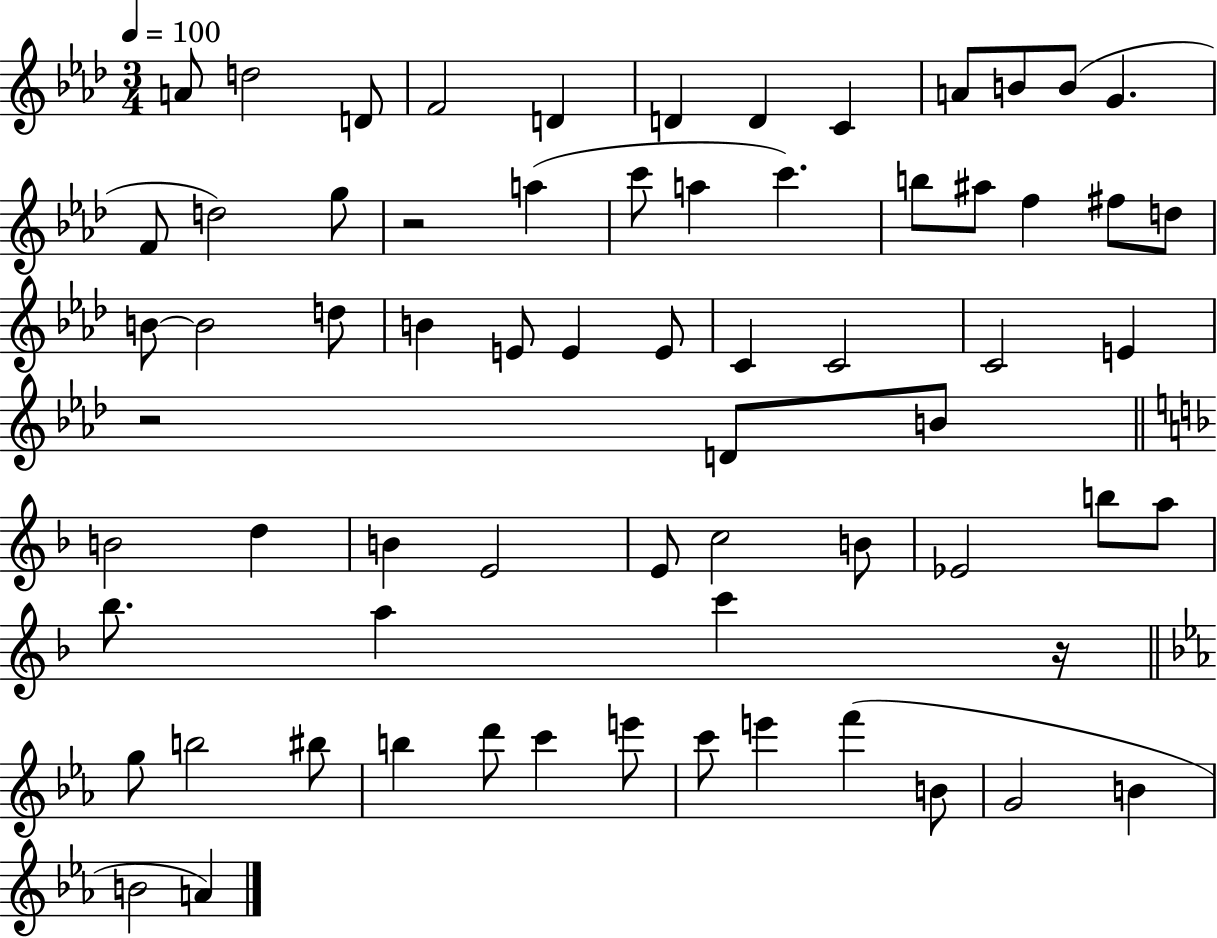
X:1
T:
M:3/4
L:1/8
Q:1/4=100
K:Ab
=A =d4 =D | F4 =D2 | =D2 =D2 C2 | =A =B (=B G3 |
F =d4) g | z4 (=a2 | c' =a2 c'3) | =b ^a f2 ^f =d |
=B- =B4 =d | =B2 =E =E2 =E | C2 C4 | C4 =E2 |
z4 =D =B ||
K:F
=B4 d2 | =B2 E4 | E c4 =B | _E4 =b a |
b3/2 a2 c'2 z/2 ||
K:Cm
g =b4 ^b | =b2 d' c'2 =e' | c' =e'2 (f'2 =B | G4 =B2 |
=B4 =A2) |]